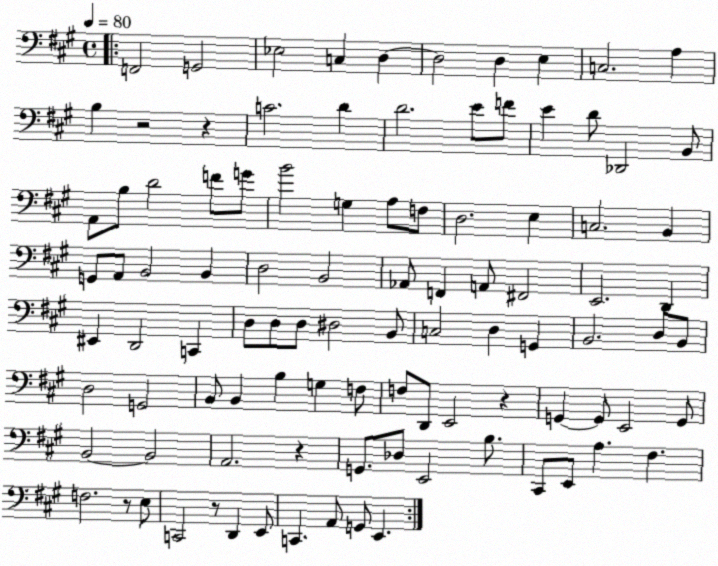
X:1
T:
M:C
L:1/8
Q:1/4=80
K:A clef=bass
|: =F,,4 =G,,4 | _E,4 =C,2 D,2- | D,4 D,2 E,2 | =C,6 A,2 |
B,2 z4 z2 | =C6 D2 | D6 E =F | E2 D _D,,4 B,, |
A,, B, D4 =F =G | B4 =G,2 A, =F, | D,6 E,2 | =C,6 B,,2 |
=G,, A,, B,,4 B,,2 | D,4 B,,4 | _A,, =F,,2 =A,, ^F,,4 | E,,6 D,,2 |
^E,,2 D,,4 =C,,2 | D, D, D, ^D,4 B,, | =C,4 D,2 =G,,2 | B,,6 D, B,, |
D,4 =G,,4 | B,, B,,2 B,2 =G,2 =F, | =F, D,, E,,4 z2 | =G,,2- =G,, E,,4 =G,, |
B,,4- B,,4 | A,,6 z2 | =G,,3/2 _D, E,,4 B,3/2 | C,, E,, A,3 F,3 |
=F,6 z E, | =C,,4 z D,,2 E,, | =C,,3 A,, =G,, E,,3 :|